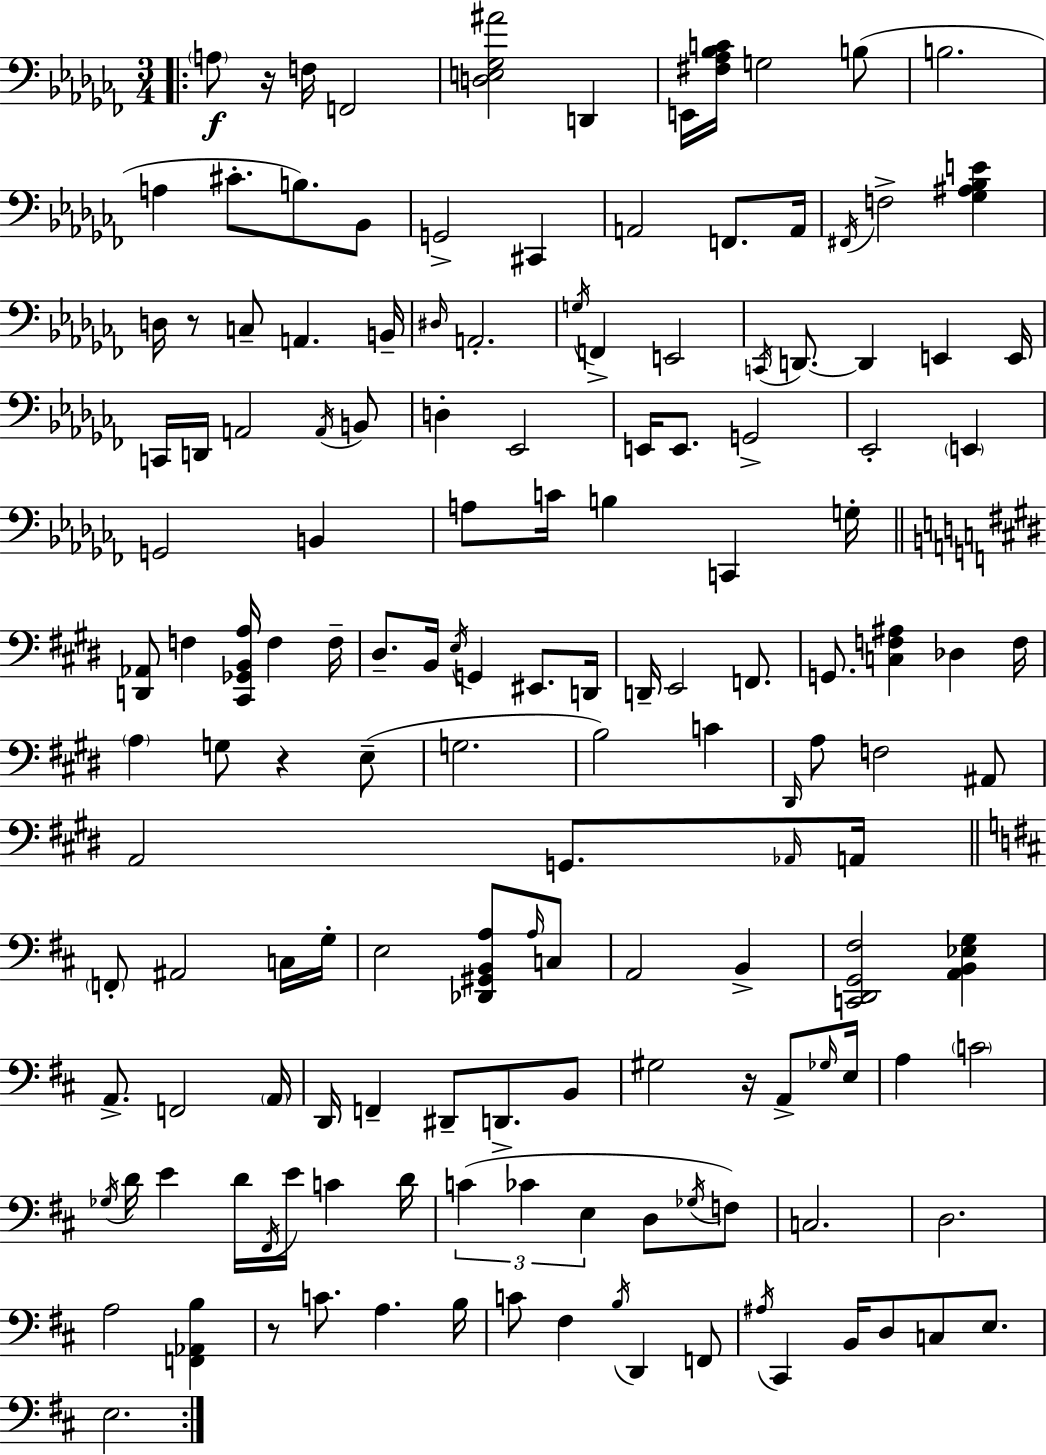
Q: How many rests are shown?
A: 5